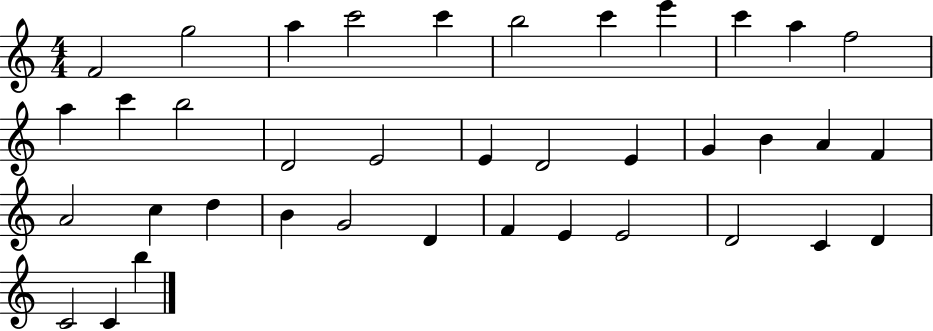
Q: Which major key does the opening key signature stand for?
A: C major